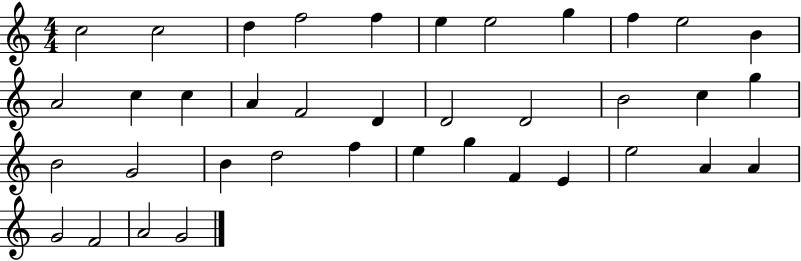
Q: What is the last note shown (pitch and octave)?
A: G4